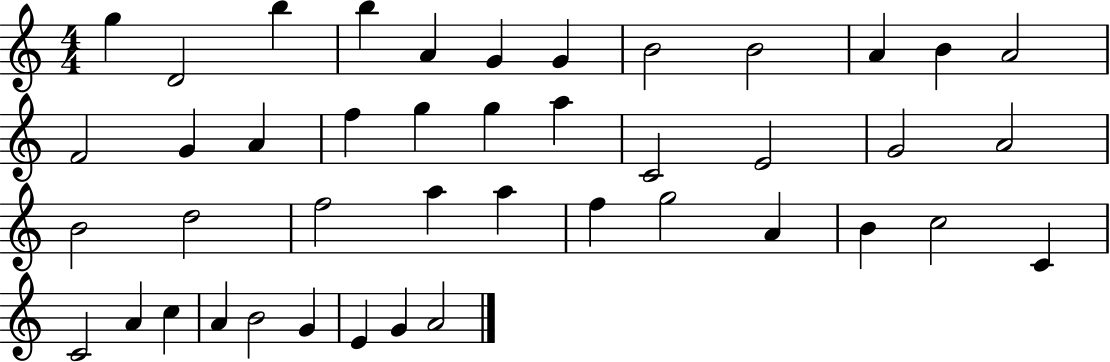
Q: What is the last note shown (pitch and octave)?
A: A4